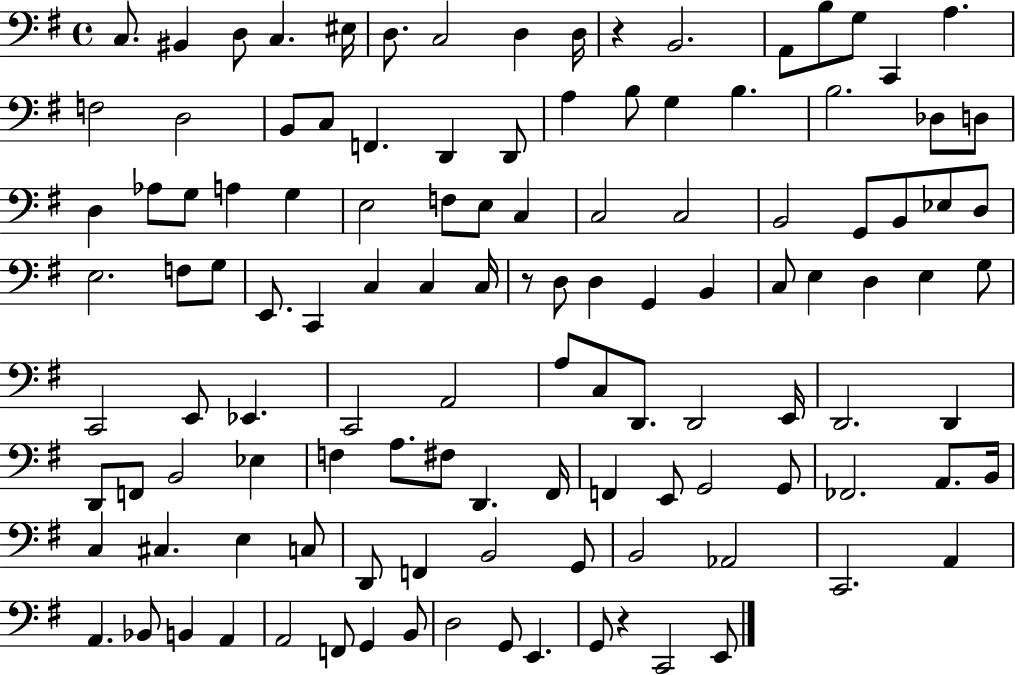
C3/e. B#2/q D3/e C3/q. E#3/s D3/e. C3/h D3/q D3/s R/q B2/h. A2/e B3/e G3/e C2/q A3/q. F3/h D3/h B2/e C3/e F2/q. D2/q D2/e A3/q B3/e G3/q B3/q. B3/h. Db3/e D3/e D3/q Ab3/e G3/e A3/q G3/q E3/h F3/e E3/e C3/q C3/h C3/h B2/h G2/e B2/e Eb3/e D3/e E3/h. F3/e G3/e E2/e. C2/q C3/q C3/q C3/s R/e D3/e D3/q G2/q B2/q C3/e E3/q D3/q E3/q G3/e C2/h E2/e Eb2/q. C2/h A2/h A3/e C3/e D2/e. D2/h E2/s D2/h. D2/q D2/e F2/e B2/h Eb3/q F3/q A3/e. F#3/e D2/q. F#2/s F2/q E2/e G2/h G2/e Fb2/h. A2/e. B2/s C3/q C#3/q. E3/q C3/e D2/e F2/q B2/h G2/e B2/h Ab2/h C2/h. A2/q A2/q. Bb2/e B2/q A2/q A2/h F2/e G2/q B2/e D3/h G2/e E2/q. G2/e R/q C2/h E2/e